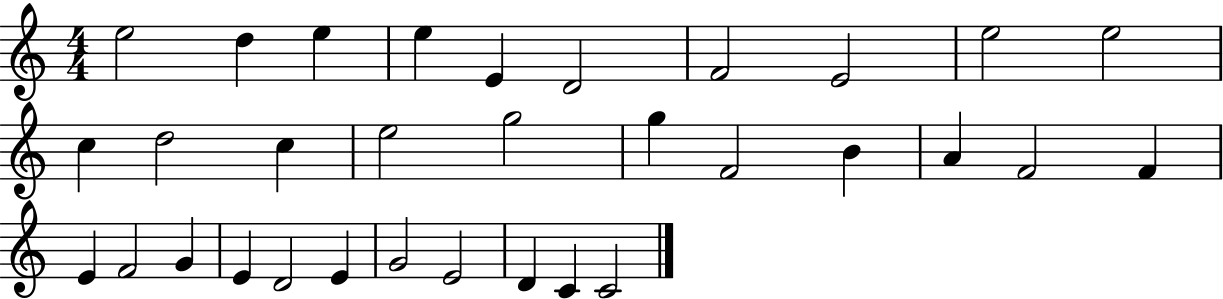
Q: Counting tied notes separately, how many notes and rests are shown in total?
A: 32